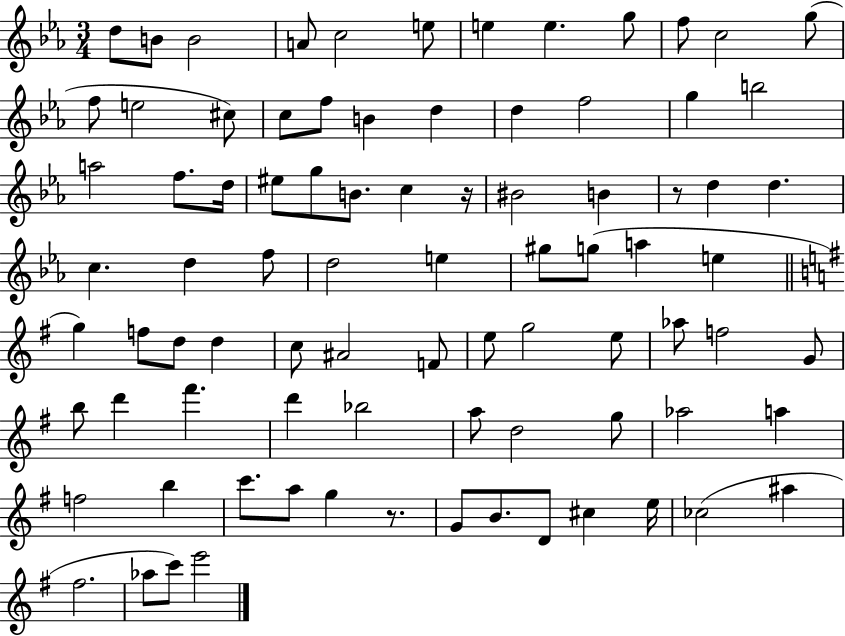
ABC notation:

X:1
T:
M:3/4
L:1/8
K:Eb
d =B =B4 | =A c4 =e | =e2 =e3 g | f c4 (g |
f =e4 ^c) | c f =B2 d2 | d2 f4 | g2 =b4 |
=a4 f3/2 d/2 | ^e g =B3/2 c2 z/2 | ^B4 =B2 | z d2 d3 |
c3 d2 f | d4 =e2 | ^g (=g =a2 =e2 ||
K:Em
g2) =f d d2 | c ^A4 =F | e g4 e | _a =f4 G |
b d'2 f'3 | d'2 _b4 | a d4 g | _a4 =a2 |
=f4 b2 | c'3/2 a g2 z3/2 | G B3/2 D ^c2 e/2 | (_c4 ^a2 |
f6 | _a c') e'4 |]